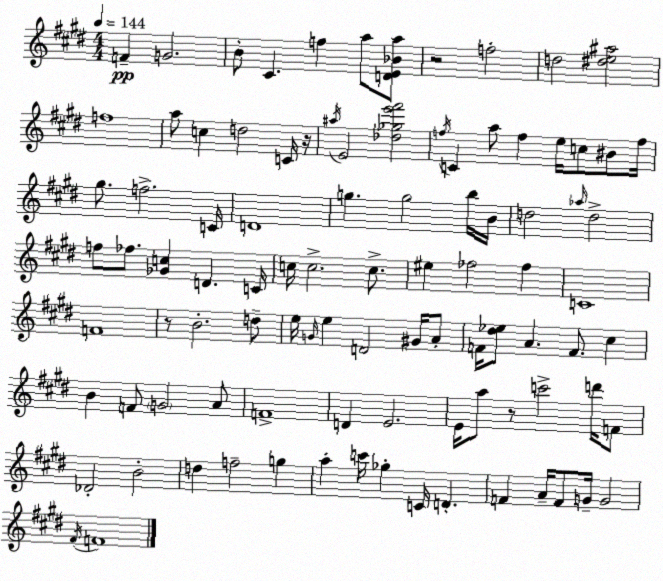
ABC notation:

X:1
T:
M:4/4
L:1/8
Q:1/4=144
K:E
!pp!!tenuto!=F2 =G6 | .B C3 =f2 a [=DE_Ba] | z4 .=f4 | =d4 [^de^a]4 |
=f8 | a =c2 =d4 =C/2 z/2 | {/^a/2} E4 [_d_ge'f']4 | {/=f/2} =C2 a =f2 e/2 =c ^B =f/2 |
g3/2 !accent!=f6 =C/2 | =D8 | =g3 =g4 b/2 B/2 | =d4 {_a/2} !accent!=d4 |
=f _f3/2 [_G=c]2 =D3 =C/2 | =c/2 !accent!=c6 !accent!=c3/2 | ^e2 _f4 _f2 | =C8 |
=F8 | z .B6 !tenuto!=d | e/2 {=G/2} e2 =D4 ^G/2 .A | =F/2 [d_e] A3 =F3/2 c2 |
B2 =F =G4 A | !accent!=F8 | =D2 E6 | E/2 a z !accent!=c'4 =d'/2 =F |
._D4 .B4 | =d2 !tenuto!=f4 =g2 | .a2 =c'/2 ._g2 =C/2 .=D3 | =F2 !tenuto!A/2 =F !tenuto!=G/2 =G4 |
{/F/2} =F8 |]